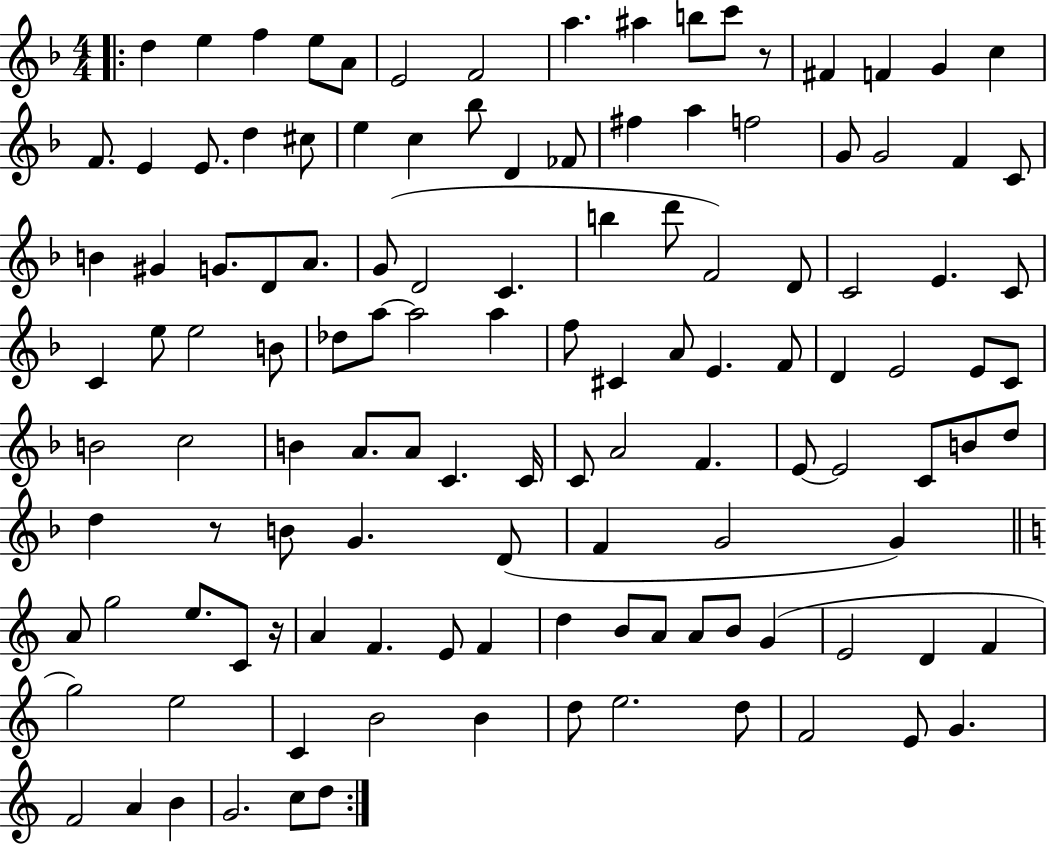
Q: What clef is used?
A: treble